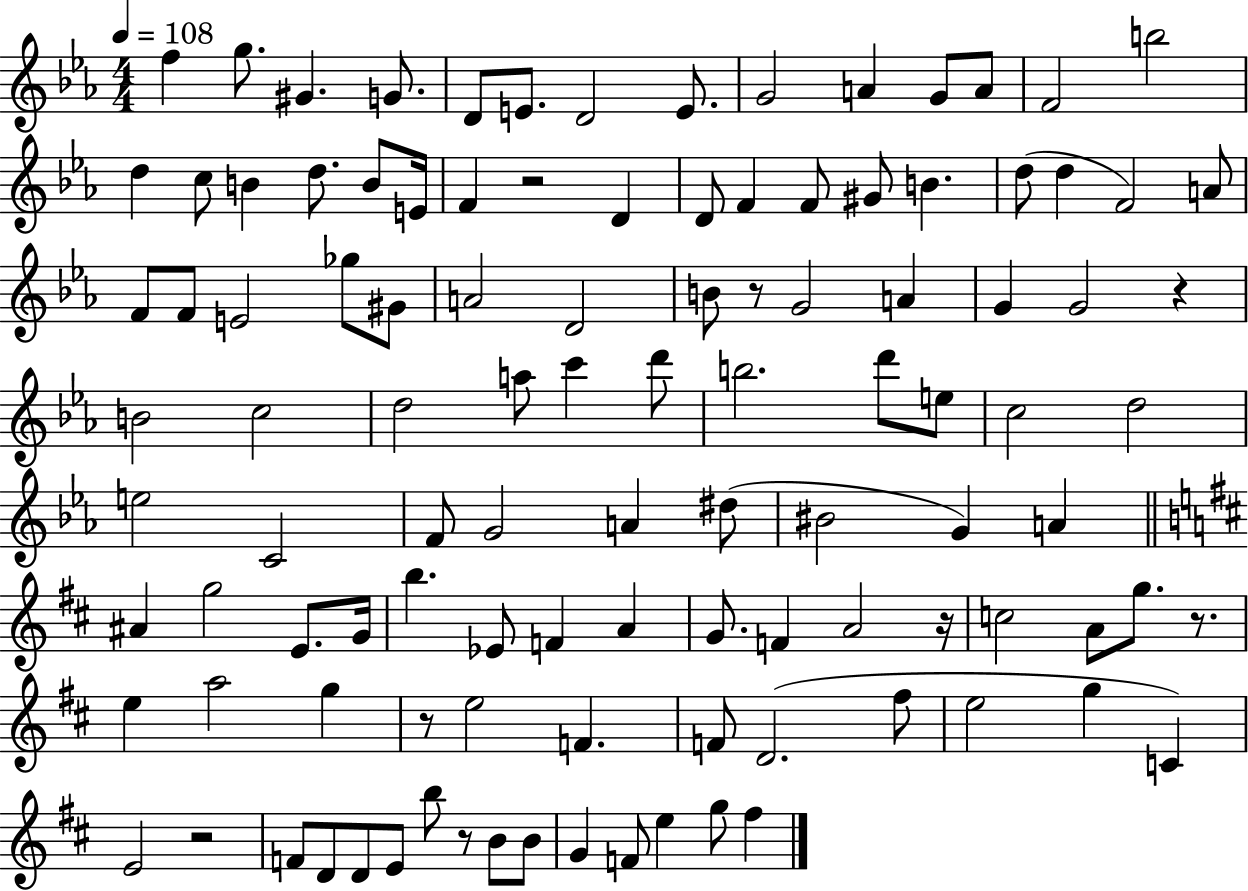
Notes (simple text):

F5/q G5/e. G#4/q. G4/e. D4/e E4/e. D4/h E4/e. G4/h A4/q G4/e A4/e F4/h B5/h D5/q C5/e B4/q D5/e. B4/e E4/s F4/q R/h D4/q D4/e F4/q F4/e G#4/e B4/q. D5/e D5/q F4/h A4/e F4/e F4/e E4/h Gb5/e G#4/e A4/h D4/h B4/e R/e G4/h A4/q G4/q G4/h R/q B4/h C5/h D5/h A5/e C6/q D6/e B5/h. D6/e E5/e C5/h D5/h E5/h C4/h F4/e G4/h A4/q D#5/e B#4/h G4/q A4/q A#4/q G5/h E4/e. G4/s B5/q. Eb4/e F4/q A4/q G4/e. F4/q A4/h R/s C5/h A4/e G5/e. R/e. E5/q A5/h G5/q R/e E5/h F4/q. F4/e D4/h. F#5/e E5/h G5/q C4/q E4/h R/h F4/e D4/e D4/e E4/e B5/e R/e B4/e B4/e G4/q F4/e E5/q G5/e F#5/q